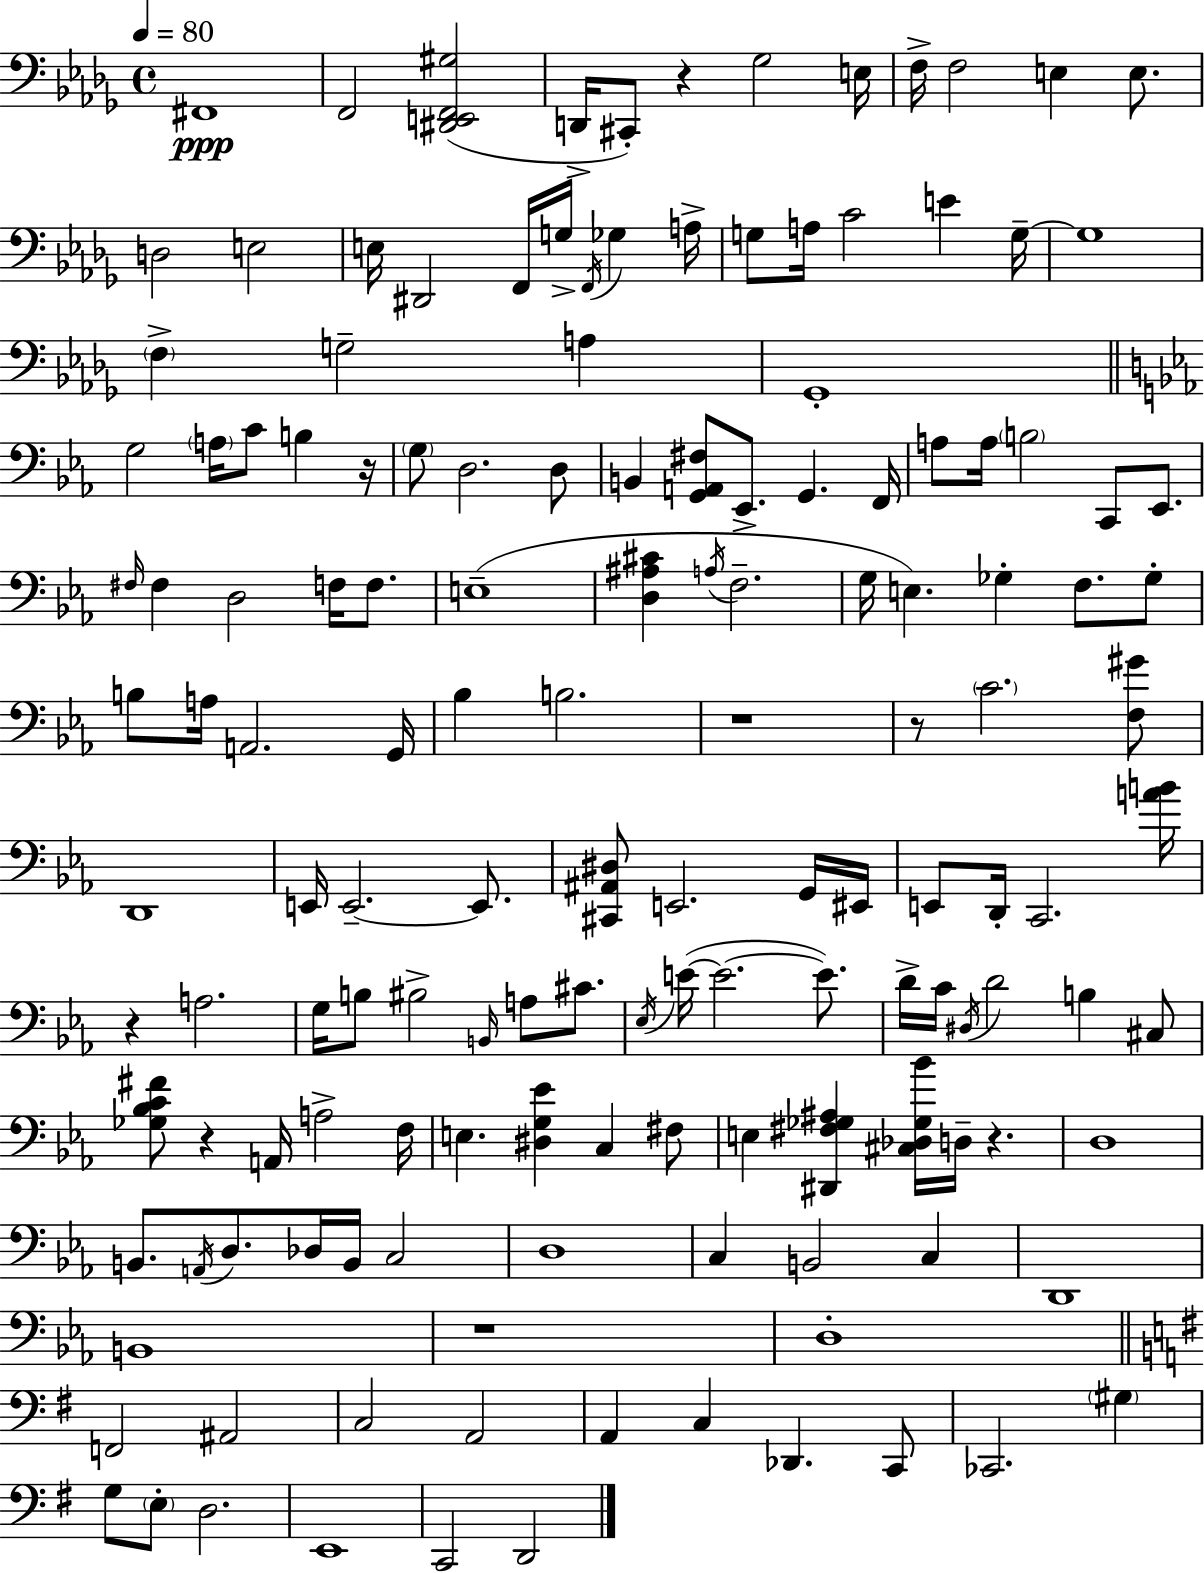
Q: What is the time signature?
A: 4/4